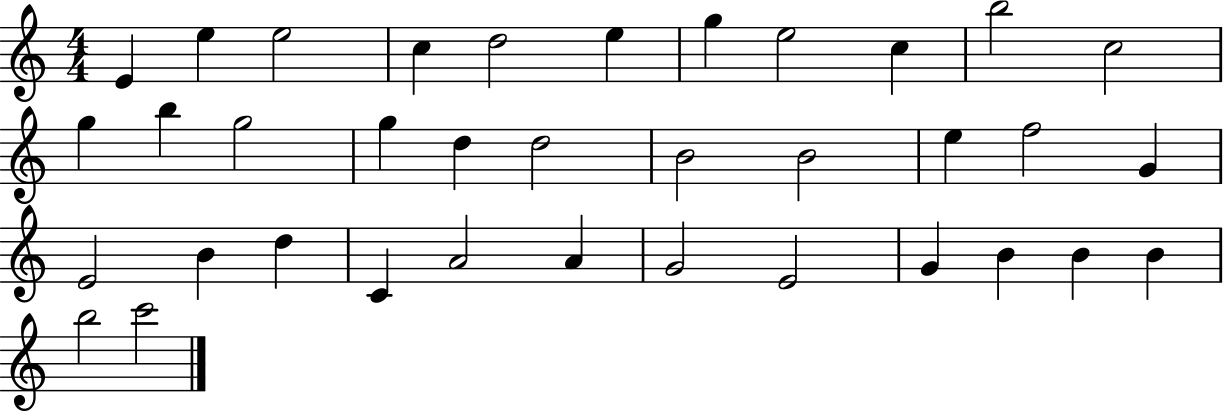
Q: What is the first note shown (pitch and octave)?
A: E4